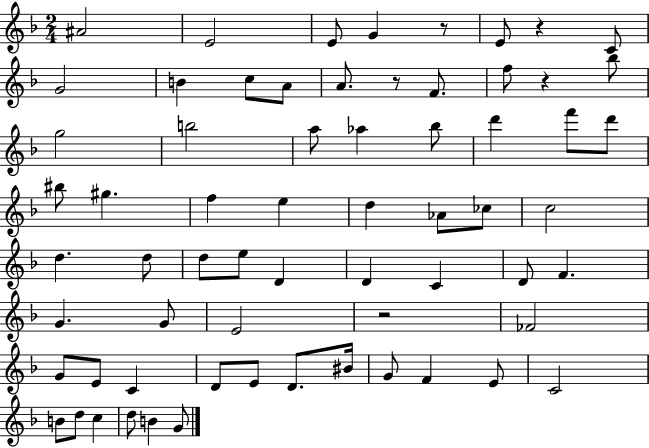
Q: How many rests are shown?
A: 5